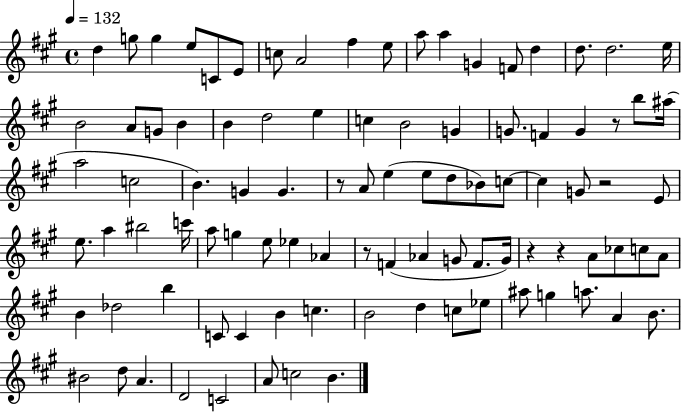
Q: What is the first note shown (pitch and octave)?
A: D5